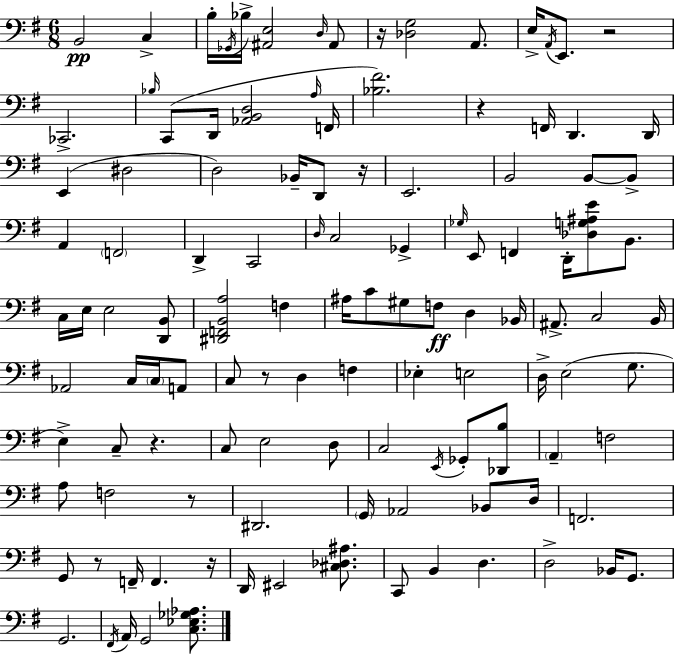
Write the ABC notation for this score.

X:1
T:
M:6/8
L:1/8
K:Em clef=bass
!pp!B,,4 !accent!C,2 | .B,/2 {/_G,,/2} !accent!_B,/2 [^A,,E,]4 {D,/2} ^A,, | z/2 [_D,G,]4 A,,3/2 | !accent!E,/2 {/A,,/2} E,,3/2 z4 |
!accent!_C,,6 | {_B,/2} (C,, D,,/2 [_A,,=B,,D,]4 {=A,/2} =F,,/2 | [_B,F]6) | z2 =F,,/2 D,,3 D,,/2 |
(E,,2 ^D,4 | D,4) !tenuto!_B,,/2 D,, z/2 | E,,6 | B,,4 B,,- !accent!B,, |
A,,2 =F,,4 | !accent!D,,2 C,,4 | {D,/2} C,4 !accent!_G,,2 | {_G,/2} E,, =F,,2 .D,,/2 [_D,=G,^A,E] B,,3/2 |
C,/2 E,/2 E,4 [D,,B,,] | [^D,,=F,,B,,A,]4 =F,2 | ^A,/2 C ^G, !ff!=F, D,2 _B,,/2 | !accent!^A,,3/2 C,4 B,,/2 |
_A,,4 C,/2 C,/2 =A,, | C, z D,2 =F,2 | ._E,2 =E,4 | !accent!D,/2 (E,4 G,3/2 |
!accent!E,2) !tenuto!C, z3 | C, E,4 D, | C,4 {/E,,/2} ._G,, [_D,,B,] | !tenuto!A,,2 =F,4 |
A, =F,4 z | ^D,,6 | G,,/2 _A,,4 _B,, D,/2 | =F,,6 |
G,, z !tenuto!=F,,/2 =F,,3 z/2 | D,,/2 ^E,,4 [^C,_D,^A,]3/2 | C,, B,,2 D,3 | !accent!D,4 _B,,/2 G,,3/2 |
G,,6 | {/F,,/2} A,,/2 G,,4 [C,_E,_G,_A,]3/2 |]